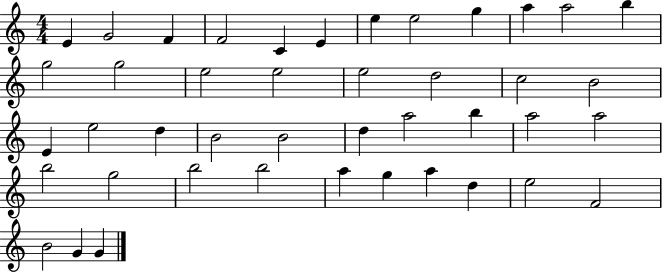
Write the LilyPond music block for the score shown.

{
  \clef treble
  \numericTimeSignature
  \time 4/4
  \key c \major
  e'4 g'2 f'4 | f'2 c'4 e'4 | e''4 e''2 g''4 | a''4 a''2 b''4 | \break g''2 g''2 | e''2 e''2 | e''2 d''2 | c''2 b'2 | \break e'4 e''2 d''4 | b'2 b'2 | d''4 a''2 b''4 | a''2 a''2 | \break b''2 g''2 | b''2 b''2 | a''4 g''4 a''4 d''4 | e''2 f'2 | \break b'2 g'4 g'4 | \bar "|."
}